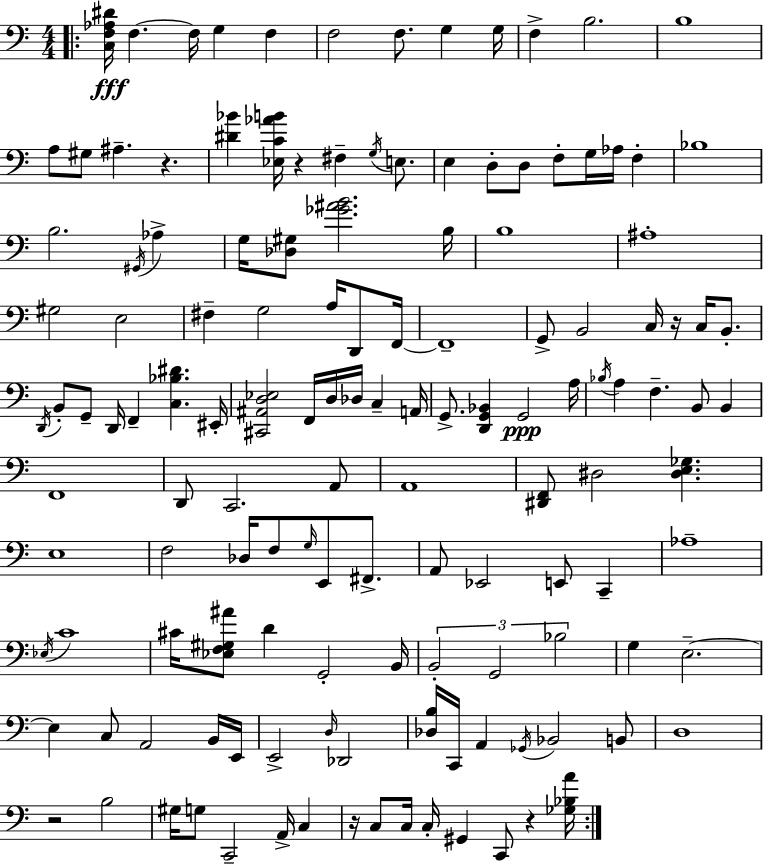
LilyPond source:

{
  \clef bass
  \numericTimeSignature
  \time 4/4
  \key c \major
  \repeat volta 2 { \bar ".|:" <c f aes dis'>16\fff f4.~ f16 g4 f4 | f2 f8. g4 g16 | f4-> b2. | b1 | \break a8 gis8 ais4.-- r4. | <dis' bes'>4 <ees c' aes' b'>16 r4 fis4-- \acciaccatura { g16 } e8. | e4 d8-. d8 f8-. g16 aes16 f4-. | bes1 | \break b2. \acciaccatura { gis,16 } aes4-> | g16 <des gis>8 <ges' ais' b'>2. b16 | b1 | ais1-. | \break gis2 e2 | fis4-- g2 a16 d,8 f,16~ | f,1-- | g,8-> b,2 c16 r16 c16 b,8.-. | \break \acciaccatura { d,16 } b,8-. g,8-- d,16 f,4-- <c bes dis'>4. eis,16-. | <cis, ais, d ees>2 f,16 d16 des16 c4-- a,16 | g,8.-> <d, g, bes,>4 g,2\ppp a16 | \acciaccatura { bes16 } a4 f4.-- b,8 b,4 | \break f,1 | d,8 c,2. a,8 | a,1 | <dis, f,>8 dis2 <dis e ges>4. | \break e1 | f2 des16 f8 \grace { g16 } e,8 fis,8.-> | a,8 ees,2 e,8 c,4-- | aes1-- | \break \acciaccatura { ees16 } c'1 | cis'16 <ees f gis ais'>8 d'4 g,2-. b,16 | \tuplet 3/2 { b,2-. g,2 bes2 } | g4 e2.--~ | \break e4 c8 a,2 b,16 e,16 | e,2-> \grace { d16 } des,2 | <des b>16 c,16 a,4 \acciaccatura { ges,16 } bes,2 b,8 | d1 | \break r2 b2 | gis16 g8 c,2-- a,16-> c4 | r16 c8 c16 c16-. gis,4 c,8 r4 <ges bes a'>16 | }
}